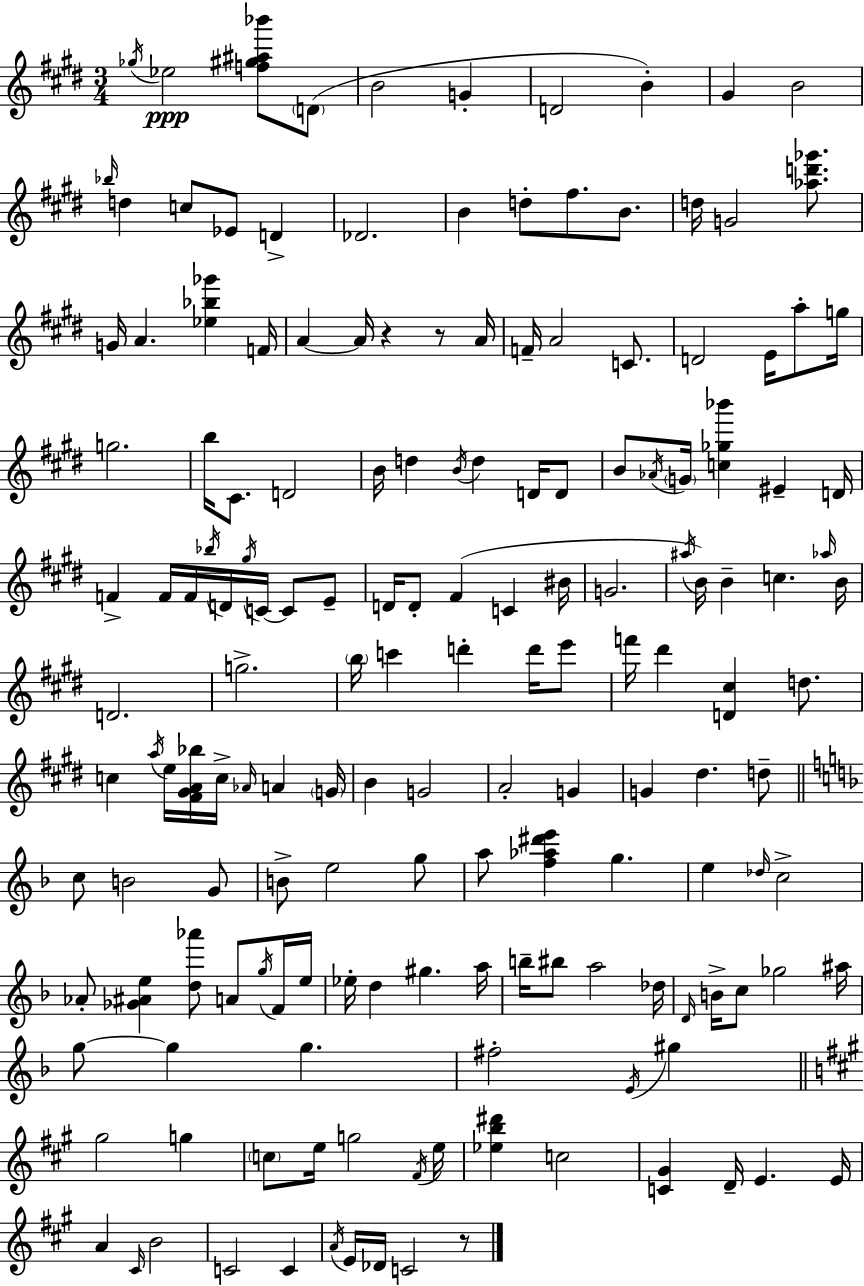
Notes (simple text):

{Gb5/s} Eb5/h [F5,G#5,A#5,Bb6]/e D4/e B4/h G4/q D4/h B4/q G#4/q B4/h {Bb5/s} D5/q C5/e Eb4/e D4/q Db4/h. B4/q D5/e F#5/e. B4/e. D5/s G4/h [Ab5,D6,Gb6]/e. G4/s A4/q. [Eb5,Bb5,Gb6]/q F4/s A4/q A4/s R/q R/e A4/s F4/s A4/h C4/e. D4/h E4/s A5/e G5/s G5/h. B5/s C#4/e. D4/h B4/s D5/q {B4/s} D5/q D4/s D4/e B4/e {Ab4/s} G4/s [C5,Gb5,Bb6]/q E#4/q D4/s F4/q F4/s F4/s {Bb5/s} D4/s {G#5/s} C4/s C4/e E4/e D4/s D4/e F#4/q C4/q B#4/s G4/h. {A#5/s} B4/s B4/q C5/q. {Ab5/s} B4/s D4/h. G5/h. B5/s C6/q D6/q D6/s E6/e F6/s D#6/q [D4,C#5]/q D5/e. C5/q {A5/s} E5/s [F#4,G#4,A4,Bb5]/s C5/s {Ab4/s} A4/q G4/s B4/q G4/h A4/h G4/q G4/q D#5/q. D5/e C5/e B4/h G4/e B4/e E5/h G5/e A5/e [F5,Ab5,D#6,E6]/q G5/q. E5/q {Db5/s} C5/h Ab4/e [Gb4,A#4,E5]/q [D5,Ab6]/e A4/e {G5/s} F4/s E5/s Eb5/s D5/q G#5/q. A5/s B5/s B#5/e A5/h Db5/s {D4/s} B4/s C5/e Gb5/h A#5/s G5/e G5/q G5/q. F#5/h {E4/s} G#5/q G#5/h G5/q C5/e E5/s G5/h {F#4/s} E5/s [Eb5,B5,D#6]/q C5/h [C4,G#4]/q D4/s E4/q. E4/s A4/q {C#4/s} B4/h C4/h C4/q {A4/s} E4/s Db4/s C4/h R/e